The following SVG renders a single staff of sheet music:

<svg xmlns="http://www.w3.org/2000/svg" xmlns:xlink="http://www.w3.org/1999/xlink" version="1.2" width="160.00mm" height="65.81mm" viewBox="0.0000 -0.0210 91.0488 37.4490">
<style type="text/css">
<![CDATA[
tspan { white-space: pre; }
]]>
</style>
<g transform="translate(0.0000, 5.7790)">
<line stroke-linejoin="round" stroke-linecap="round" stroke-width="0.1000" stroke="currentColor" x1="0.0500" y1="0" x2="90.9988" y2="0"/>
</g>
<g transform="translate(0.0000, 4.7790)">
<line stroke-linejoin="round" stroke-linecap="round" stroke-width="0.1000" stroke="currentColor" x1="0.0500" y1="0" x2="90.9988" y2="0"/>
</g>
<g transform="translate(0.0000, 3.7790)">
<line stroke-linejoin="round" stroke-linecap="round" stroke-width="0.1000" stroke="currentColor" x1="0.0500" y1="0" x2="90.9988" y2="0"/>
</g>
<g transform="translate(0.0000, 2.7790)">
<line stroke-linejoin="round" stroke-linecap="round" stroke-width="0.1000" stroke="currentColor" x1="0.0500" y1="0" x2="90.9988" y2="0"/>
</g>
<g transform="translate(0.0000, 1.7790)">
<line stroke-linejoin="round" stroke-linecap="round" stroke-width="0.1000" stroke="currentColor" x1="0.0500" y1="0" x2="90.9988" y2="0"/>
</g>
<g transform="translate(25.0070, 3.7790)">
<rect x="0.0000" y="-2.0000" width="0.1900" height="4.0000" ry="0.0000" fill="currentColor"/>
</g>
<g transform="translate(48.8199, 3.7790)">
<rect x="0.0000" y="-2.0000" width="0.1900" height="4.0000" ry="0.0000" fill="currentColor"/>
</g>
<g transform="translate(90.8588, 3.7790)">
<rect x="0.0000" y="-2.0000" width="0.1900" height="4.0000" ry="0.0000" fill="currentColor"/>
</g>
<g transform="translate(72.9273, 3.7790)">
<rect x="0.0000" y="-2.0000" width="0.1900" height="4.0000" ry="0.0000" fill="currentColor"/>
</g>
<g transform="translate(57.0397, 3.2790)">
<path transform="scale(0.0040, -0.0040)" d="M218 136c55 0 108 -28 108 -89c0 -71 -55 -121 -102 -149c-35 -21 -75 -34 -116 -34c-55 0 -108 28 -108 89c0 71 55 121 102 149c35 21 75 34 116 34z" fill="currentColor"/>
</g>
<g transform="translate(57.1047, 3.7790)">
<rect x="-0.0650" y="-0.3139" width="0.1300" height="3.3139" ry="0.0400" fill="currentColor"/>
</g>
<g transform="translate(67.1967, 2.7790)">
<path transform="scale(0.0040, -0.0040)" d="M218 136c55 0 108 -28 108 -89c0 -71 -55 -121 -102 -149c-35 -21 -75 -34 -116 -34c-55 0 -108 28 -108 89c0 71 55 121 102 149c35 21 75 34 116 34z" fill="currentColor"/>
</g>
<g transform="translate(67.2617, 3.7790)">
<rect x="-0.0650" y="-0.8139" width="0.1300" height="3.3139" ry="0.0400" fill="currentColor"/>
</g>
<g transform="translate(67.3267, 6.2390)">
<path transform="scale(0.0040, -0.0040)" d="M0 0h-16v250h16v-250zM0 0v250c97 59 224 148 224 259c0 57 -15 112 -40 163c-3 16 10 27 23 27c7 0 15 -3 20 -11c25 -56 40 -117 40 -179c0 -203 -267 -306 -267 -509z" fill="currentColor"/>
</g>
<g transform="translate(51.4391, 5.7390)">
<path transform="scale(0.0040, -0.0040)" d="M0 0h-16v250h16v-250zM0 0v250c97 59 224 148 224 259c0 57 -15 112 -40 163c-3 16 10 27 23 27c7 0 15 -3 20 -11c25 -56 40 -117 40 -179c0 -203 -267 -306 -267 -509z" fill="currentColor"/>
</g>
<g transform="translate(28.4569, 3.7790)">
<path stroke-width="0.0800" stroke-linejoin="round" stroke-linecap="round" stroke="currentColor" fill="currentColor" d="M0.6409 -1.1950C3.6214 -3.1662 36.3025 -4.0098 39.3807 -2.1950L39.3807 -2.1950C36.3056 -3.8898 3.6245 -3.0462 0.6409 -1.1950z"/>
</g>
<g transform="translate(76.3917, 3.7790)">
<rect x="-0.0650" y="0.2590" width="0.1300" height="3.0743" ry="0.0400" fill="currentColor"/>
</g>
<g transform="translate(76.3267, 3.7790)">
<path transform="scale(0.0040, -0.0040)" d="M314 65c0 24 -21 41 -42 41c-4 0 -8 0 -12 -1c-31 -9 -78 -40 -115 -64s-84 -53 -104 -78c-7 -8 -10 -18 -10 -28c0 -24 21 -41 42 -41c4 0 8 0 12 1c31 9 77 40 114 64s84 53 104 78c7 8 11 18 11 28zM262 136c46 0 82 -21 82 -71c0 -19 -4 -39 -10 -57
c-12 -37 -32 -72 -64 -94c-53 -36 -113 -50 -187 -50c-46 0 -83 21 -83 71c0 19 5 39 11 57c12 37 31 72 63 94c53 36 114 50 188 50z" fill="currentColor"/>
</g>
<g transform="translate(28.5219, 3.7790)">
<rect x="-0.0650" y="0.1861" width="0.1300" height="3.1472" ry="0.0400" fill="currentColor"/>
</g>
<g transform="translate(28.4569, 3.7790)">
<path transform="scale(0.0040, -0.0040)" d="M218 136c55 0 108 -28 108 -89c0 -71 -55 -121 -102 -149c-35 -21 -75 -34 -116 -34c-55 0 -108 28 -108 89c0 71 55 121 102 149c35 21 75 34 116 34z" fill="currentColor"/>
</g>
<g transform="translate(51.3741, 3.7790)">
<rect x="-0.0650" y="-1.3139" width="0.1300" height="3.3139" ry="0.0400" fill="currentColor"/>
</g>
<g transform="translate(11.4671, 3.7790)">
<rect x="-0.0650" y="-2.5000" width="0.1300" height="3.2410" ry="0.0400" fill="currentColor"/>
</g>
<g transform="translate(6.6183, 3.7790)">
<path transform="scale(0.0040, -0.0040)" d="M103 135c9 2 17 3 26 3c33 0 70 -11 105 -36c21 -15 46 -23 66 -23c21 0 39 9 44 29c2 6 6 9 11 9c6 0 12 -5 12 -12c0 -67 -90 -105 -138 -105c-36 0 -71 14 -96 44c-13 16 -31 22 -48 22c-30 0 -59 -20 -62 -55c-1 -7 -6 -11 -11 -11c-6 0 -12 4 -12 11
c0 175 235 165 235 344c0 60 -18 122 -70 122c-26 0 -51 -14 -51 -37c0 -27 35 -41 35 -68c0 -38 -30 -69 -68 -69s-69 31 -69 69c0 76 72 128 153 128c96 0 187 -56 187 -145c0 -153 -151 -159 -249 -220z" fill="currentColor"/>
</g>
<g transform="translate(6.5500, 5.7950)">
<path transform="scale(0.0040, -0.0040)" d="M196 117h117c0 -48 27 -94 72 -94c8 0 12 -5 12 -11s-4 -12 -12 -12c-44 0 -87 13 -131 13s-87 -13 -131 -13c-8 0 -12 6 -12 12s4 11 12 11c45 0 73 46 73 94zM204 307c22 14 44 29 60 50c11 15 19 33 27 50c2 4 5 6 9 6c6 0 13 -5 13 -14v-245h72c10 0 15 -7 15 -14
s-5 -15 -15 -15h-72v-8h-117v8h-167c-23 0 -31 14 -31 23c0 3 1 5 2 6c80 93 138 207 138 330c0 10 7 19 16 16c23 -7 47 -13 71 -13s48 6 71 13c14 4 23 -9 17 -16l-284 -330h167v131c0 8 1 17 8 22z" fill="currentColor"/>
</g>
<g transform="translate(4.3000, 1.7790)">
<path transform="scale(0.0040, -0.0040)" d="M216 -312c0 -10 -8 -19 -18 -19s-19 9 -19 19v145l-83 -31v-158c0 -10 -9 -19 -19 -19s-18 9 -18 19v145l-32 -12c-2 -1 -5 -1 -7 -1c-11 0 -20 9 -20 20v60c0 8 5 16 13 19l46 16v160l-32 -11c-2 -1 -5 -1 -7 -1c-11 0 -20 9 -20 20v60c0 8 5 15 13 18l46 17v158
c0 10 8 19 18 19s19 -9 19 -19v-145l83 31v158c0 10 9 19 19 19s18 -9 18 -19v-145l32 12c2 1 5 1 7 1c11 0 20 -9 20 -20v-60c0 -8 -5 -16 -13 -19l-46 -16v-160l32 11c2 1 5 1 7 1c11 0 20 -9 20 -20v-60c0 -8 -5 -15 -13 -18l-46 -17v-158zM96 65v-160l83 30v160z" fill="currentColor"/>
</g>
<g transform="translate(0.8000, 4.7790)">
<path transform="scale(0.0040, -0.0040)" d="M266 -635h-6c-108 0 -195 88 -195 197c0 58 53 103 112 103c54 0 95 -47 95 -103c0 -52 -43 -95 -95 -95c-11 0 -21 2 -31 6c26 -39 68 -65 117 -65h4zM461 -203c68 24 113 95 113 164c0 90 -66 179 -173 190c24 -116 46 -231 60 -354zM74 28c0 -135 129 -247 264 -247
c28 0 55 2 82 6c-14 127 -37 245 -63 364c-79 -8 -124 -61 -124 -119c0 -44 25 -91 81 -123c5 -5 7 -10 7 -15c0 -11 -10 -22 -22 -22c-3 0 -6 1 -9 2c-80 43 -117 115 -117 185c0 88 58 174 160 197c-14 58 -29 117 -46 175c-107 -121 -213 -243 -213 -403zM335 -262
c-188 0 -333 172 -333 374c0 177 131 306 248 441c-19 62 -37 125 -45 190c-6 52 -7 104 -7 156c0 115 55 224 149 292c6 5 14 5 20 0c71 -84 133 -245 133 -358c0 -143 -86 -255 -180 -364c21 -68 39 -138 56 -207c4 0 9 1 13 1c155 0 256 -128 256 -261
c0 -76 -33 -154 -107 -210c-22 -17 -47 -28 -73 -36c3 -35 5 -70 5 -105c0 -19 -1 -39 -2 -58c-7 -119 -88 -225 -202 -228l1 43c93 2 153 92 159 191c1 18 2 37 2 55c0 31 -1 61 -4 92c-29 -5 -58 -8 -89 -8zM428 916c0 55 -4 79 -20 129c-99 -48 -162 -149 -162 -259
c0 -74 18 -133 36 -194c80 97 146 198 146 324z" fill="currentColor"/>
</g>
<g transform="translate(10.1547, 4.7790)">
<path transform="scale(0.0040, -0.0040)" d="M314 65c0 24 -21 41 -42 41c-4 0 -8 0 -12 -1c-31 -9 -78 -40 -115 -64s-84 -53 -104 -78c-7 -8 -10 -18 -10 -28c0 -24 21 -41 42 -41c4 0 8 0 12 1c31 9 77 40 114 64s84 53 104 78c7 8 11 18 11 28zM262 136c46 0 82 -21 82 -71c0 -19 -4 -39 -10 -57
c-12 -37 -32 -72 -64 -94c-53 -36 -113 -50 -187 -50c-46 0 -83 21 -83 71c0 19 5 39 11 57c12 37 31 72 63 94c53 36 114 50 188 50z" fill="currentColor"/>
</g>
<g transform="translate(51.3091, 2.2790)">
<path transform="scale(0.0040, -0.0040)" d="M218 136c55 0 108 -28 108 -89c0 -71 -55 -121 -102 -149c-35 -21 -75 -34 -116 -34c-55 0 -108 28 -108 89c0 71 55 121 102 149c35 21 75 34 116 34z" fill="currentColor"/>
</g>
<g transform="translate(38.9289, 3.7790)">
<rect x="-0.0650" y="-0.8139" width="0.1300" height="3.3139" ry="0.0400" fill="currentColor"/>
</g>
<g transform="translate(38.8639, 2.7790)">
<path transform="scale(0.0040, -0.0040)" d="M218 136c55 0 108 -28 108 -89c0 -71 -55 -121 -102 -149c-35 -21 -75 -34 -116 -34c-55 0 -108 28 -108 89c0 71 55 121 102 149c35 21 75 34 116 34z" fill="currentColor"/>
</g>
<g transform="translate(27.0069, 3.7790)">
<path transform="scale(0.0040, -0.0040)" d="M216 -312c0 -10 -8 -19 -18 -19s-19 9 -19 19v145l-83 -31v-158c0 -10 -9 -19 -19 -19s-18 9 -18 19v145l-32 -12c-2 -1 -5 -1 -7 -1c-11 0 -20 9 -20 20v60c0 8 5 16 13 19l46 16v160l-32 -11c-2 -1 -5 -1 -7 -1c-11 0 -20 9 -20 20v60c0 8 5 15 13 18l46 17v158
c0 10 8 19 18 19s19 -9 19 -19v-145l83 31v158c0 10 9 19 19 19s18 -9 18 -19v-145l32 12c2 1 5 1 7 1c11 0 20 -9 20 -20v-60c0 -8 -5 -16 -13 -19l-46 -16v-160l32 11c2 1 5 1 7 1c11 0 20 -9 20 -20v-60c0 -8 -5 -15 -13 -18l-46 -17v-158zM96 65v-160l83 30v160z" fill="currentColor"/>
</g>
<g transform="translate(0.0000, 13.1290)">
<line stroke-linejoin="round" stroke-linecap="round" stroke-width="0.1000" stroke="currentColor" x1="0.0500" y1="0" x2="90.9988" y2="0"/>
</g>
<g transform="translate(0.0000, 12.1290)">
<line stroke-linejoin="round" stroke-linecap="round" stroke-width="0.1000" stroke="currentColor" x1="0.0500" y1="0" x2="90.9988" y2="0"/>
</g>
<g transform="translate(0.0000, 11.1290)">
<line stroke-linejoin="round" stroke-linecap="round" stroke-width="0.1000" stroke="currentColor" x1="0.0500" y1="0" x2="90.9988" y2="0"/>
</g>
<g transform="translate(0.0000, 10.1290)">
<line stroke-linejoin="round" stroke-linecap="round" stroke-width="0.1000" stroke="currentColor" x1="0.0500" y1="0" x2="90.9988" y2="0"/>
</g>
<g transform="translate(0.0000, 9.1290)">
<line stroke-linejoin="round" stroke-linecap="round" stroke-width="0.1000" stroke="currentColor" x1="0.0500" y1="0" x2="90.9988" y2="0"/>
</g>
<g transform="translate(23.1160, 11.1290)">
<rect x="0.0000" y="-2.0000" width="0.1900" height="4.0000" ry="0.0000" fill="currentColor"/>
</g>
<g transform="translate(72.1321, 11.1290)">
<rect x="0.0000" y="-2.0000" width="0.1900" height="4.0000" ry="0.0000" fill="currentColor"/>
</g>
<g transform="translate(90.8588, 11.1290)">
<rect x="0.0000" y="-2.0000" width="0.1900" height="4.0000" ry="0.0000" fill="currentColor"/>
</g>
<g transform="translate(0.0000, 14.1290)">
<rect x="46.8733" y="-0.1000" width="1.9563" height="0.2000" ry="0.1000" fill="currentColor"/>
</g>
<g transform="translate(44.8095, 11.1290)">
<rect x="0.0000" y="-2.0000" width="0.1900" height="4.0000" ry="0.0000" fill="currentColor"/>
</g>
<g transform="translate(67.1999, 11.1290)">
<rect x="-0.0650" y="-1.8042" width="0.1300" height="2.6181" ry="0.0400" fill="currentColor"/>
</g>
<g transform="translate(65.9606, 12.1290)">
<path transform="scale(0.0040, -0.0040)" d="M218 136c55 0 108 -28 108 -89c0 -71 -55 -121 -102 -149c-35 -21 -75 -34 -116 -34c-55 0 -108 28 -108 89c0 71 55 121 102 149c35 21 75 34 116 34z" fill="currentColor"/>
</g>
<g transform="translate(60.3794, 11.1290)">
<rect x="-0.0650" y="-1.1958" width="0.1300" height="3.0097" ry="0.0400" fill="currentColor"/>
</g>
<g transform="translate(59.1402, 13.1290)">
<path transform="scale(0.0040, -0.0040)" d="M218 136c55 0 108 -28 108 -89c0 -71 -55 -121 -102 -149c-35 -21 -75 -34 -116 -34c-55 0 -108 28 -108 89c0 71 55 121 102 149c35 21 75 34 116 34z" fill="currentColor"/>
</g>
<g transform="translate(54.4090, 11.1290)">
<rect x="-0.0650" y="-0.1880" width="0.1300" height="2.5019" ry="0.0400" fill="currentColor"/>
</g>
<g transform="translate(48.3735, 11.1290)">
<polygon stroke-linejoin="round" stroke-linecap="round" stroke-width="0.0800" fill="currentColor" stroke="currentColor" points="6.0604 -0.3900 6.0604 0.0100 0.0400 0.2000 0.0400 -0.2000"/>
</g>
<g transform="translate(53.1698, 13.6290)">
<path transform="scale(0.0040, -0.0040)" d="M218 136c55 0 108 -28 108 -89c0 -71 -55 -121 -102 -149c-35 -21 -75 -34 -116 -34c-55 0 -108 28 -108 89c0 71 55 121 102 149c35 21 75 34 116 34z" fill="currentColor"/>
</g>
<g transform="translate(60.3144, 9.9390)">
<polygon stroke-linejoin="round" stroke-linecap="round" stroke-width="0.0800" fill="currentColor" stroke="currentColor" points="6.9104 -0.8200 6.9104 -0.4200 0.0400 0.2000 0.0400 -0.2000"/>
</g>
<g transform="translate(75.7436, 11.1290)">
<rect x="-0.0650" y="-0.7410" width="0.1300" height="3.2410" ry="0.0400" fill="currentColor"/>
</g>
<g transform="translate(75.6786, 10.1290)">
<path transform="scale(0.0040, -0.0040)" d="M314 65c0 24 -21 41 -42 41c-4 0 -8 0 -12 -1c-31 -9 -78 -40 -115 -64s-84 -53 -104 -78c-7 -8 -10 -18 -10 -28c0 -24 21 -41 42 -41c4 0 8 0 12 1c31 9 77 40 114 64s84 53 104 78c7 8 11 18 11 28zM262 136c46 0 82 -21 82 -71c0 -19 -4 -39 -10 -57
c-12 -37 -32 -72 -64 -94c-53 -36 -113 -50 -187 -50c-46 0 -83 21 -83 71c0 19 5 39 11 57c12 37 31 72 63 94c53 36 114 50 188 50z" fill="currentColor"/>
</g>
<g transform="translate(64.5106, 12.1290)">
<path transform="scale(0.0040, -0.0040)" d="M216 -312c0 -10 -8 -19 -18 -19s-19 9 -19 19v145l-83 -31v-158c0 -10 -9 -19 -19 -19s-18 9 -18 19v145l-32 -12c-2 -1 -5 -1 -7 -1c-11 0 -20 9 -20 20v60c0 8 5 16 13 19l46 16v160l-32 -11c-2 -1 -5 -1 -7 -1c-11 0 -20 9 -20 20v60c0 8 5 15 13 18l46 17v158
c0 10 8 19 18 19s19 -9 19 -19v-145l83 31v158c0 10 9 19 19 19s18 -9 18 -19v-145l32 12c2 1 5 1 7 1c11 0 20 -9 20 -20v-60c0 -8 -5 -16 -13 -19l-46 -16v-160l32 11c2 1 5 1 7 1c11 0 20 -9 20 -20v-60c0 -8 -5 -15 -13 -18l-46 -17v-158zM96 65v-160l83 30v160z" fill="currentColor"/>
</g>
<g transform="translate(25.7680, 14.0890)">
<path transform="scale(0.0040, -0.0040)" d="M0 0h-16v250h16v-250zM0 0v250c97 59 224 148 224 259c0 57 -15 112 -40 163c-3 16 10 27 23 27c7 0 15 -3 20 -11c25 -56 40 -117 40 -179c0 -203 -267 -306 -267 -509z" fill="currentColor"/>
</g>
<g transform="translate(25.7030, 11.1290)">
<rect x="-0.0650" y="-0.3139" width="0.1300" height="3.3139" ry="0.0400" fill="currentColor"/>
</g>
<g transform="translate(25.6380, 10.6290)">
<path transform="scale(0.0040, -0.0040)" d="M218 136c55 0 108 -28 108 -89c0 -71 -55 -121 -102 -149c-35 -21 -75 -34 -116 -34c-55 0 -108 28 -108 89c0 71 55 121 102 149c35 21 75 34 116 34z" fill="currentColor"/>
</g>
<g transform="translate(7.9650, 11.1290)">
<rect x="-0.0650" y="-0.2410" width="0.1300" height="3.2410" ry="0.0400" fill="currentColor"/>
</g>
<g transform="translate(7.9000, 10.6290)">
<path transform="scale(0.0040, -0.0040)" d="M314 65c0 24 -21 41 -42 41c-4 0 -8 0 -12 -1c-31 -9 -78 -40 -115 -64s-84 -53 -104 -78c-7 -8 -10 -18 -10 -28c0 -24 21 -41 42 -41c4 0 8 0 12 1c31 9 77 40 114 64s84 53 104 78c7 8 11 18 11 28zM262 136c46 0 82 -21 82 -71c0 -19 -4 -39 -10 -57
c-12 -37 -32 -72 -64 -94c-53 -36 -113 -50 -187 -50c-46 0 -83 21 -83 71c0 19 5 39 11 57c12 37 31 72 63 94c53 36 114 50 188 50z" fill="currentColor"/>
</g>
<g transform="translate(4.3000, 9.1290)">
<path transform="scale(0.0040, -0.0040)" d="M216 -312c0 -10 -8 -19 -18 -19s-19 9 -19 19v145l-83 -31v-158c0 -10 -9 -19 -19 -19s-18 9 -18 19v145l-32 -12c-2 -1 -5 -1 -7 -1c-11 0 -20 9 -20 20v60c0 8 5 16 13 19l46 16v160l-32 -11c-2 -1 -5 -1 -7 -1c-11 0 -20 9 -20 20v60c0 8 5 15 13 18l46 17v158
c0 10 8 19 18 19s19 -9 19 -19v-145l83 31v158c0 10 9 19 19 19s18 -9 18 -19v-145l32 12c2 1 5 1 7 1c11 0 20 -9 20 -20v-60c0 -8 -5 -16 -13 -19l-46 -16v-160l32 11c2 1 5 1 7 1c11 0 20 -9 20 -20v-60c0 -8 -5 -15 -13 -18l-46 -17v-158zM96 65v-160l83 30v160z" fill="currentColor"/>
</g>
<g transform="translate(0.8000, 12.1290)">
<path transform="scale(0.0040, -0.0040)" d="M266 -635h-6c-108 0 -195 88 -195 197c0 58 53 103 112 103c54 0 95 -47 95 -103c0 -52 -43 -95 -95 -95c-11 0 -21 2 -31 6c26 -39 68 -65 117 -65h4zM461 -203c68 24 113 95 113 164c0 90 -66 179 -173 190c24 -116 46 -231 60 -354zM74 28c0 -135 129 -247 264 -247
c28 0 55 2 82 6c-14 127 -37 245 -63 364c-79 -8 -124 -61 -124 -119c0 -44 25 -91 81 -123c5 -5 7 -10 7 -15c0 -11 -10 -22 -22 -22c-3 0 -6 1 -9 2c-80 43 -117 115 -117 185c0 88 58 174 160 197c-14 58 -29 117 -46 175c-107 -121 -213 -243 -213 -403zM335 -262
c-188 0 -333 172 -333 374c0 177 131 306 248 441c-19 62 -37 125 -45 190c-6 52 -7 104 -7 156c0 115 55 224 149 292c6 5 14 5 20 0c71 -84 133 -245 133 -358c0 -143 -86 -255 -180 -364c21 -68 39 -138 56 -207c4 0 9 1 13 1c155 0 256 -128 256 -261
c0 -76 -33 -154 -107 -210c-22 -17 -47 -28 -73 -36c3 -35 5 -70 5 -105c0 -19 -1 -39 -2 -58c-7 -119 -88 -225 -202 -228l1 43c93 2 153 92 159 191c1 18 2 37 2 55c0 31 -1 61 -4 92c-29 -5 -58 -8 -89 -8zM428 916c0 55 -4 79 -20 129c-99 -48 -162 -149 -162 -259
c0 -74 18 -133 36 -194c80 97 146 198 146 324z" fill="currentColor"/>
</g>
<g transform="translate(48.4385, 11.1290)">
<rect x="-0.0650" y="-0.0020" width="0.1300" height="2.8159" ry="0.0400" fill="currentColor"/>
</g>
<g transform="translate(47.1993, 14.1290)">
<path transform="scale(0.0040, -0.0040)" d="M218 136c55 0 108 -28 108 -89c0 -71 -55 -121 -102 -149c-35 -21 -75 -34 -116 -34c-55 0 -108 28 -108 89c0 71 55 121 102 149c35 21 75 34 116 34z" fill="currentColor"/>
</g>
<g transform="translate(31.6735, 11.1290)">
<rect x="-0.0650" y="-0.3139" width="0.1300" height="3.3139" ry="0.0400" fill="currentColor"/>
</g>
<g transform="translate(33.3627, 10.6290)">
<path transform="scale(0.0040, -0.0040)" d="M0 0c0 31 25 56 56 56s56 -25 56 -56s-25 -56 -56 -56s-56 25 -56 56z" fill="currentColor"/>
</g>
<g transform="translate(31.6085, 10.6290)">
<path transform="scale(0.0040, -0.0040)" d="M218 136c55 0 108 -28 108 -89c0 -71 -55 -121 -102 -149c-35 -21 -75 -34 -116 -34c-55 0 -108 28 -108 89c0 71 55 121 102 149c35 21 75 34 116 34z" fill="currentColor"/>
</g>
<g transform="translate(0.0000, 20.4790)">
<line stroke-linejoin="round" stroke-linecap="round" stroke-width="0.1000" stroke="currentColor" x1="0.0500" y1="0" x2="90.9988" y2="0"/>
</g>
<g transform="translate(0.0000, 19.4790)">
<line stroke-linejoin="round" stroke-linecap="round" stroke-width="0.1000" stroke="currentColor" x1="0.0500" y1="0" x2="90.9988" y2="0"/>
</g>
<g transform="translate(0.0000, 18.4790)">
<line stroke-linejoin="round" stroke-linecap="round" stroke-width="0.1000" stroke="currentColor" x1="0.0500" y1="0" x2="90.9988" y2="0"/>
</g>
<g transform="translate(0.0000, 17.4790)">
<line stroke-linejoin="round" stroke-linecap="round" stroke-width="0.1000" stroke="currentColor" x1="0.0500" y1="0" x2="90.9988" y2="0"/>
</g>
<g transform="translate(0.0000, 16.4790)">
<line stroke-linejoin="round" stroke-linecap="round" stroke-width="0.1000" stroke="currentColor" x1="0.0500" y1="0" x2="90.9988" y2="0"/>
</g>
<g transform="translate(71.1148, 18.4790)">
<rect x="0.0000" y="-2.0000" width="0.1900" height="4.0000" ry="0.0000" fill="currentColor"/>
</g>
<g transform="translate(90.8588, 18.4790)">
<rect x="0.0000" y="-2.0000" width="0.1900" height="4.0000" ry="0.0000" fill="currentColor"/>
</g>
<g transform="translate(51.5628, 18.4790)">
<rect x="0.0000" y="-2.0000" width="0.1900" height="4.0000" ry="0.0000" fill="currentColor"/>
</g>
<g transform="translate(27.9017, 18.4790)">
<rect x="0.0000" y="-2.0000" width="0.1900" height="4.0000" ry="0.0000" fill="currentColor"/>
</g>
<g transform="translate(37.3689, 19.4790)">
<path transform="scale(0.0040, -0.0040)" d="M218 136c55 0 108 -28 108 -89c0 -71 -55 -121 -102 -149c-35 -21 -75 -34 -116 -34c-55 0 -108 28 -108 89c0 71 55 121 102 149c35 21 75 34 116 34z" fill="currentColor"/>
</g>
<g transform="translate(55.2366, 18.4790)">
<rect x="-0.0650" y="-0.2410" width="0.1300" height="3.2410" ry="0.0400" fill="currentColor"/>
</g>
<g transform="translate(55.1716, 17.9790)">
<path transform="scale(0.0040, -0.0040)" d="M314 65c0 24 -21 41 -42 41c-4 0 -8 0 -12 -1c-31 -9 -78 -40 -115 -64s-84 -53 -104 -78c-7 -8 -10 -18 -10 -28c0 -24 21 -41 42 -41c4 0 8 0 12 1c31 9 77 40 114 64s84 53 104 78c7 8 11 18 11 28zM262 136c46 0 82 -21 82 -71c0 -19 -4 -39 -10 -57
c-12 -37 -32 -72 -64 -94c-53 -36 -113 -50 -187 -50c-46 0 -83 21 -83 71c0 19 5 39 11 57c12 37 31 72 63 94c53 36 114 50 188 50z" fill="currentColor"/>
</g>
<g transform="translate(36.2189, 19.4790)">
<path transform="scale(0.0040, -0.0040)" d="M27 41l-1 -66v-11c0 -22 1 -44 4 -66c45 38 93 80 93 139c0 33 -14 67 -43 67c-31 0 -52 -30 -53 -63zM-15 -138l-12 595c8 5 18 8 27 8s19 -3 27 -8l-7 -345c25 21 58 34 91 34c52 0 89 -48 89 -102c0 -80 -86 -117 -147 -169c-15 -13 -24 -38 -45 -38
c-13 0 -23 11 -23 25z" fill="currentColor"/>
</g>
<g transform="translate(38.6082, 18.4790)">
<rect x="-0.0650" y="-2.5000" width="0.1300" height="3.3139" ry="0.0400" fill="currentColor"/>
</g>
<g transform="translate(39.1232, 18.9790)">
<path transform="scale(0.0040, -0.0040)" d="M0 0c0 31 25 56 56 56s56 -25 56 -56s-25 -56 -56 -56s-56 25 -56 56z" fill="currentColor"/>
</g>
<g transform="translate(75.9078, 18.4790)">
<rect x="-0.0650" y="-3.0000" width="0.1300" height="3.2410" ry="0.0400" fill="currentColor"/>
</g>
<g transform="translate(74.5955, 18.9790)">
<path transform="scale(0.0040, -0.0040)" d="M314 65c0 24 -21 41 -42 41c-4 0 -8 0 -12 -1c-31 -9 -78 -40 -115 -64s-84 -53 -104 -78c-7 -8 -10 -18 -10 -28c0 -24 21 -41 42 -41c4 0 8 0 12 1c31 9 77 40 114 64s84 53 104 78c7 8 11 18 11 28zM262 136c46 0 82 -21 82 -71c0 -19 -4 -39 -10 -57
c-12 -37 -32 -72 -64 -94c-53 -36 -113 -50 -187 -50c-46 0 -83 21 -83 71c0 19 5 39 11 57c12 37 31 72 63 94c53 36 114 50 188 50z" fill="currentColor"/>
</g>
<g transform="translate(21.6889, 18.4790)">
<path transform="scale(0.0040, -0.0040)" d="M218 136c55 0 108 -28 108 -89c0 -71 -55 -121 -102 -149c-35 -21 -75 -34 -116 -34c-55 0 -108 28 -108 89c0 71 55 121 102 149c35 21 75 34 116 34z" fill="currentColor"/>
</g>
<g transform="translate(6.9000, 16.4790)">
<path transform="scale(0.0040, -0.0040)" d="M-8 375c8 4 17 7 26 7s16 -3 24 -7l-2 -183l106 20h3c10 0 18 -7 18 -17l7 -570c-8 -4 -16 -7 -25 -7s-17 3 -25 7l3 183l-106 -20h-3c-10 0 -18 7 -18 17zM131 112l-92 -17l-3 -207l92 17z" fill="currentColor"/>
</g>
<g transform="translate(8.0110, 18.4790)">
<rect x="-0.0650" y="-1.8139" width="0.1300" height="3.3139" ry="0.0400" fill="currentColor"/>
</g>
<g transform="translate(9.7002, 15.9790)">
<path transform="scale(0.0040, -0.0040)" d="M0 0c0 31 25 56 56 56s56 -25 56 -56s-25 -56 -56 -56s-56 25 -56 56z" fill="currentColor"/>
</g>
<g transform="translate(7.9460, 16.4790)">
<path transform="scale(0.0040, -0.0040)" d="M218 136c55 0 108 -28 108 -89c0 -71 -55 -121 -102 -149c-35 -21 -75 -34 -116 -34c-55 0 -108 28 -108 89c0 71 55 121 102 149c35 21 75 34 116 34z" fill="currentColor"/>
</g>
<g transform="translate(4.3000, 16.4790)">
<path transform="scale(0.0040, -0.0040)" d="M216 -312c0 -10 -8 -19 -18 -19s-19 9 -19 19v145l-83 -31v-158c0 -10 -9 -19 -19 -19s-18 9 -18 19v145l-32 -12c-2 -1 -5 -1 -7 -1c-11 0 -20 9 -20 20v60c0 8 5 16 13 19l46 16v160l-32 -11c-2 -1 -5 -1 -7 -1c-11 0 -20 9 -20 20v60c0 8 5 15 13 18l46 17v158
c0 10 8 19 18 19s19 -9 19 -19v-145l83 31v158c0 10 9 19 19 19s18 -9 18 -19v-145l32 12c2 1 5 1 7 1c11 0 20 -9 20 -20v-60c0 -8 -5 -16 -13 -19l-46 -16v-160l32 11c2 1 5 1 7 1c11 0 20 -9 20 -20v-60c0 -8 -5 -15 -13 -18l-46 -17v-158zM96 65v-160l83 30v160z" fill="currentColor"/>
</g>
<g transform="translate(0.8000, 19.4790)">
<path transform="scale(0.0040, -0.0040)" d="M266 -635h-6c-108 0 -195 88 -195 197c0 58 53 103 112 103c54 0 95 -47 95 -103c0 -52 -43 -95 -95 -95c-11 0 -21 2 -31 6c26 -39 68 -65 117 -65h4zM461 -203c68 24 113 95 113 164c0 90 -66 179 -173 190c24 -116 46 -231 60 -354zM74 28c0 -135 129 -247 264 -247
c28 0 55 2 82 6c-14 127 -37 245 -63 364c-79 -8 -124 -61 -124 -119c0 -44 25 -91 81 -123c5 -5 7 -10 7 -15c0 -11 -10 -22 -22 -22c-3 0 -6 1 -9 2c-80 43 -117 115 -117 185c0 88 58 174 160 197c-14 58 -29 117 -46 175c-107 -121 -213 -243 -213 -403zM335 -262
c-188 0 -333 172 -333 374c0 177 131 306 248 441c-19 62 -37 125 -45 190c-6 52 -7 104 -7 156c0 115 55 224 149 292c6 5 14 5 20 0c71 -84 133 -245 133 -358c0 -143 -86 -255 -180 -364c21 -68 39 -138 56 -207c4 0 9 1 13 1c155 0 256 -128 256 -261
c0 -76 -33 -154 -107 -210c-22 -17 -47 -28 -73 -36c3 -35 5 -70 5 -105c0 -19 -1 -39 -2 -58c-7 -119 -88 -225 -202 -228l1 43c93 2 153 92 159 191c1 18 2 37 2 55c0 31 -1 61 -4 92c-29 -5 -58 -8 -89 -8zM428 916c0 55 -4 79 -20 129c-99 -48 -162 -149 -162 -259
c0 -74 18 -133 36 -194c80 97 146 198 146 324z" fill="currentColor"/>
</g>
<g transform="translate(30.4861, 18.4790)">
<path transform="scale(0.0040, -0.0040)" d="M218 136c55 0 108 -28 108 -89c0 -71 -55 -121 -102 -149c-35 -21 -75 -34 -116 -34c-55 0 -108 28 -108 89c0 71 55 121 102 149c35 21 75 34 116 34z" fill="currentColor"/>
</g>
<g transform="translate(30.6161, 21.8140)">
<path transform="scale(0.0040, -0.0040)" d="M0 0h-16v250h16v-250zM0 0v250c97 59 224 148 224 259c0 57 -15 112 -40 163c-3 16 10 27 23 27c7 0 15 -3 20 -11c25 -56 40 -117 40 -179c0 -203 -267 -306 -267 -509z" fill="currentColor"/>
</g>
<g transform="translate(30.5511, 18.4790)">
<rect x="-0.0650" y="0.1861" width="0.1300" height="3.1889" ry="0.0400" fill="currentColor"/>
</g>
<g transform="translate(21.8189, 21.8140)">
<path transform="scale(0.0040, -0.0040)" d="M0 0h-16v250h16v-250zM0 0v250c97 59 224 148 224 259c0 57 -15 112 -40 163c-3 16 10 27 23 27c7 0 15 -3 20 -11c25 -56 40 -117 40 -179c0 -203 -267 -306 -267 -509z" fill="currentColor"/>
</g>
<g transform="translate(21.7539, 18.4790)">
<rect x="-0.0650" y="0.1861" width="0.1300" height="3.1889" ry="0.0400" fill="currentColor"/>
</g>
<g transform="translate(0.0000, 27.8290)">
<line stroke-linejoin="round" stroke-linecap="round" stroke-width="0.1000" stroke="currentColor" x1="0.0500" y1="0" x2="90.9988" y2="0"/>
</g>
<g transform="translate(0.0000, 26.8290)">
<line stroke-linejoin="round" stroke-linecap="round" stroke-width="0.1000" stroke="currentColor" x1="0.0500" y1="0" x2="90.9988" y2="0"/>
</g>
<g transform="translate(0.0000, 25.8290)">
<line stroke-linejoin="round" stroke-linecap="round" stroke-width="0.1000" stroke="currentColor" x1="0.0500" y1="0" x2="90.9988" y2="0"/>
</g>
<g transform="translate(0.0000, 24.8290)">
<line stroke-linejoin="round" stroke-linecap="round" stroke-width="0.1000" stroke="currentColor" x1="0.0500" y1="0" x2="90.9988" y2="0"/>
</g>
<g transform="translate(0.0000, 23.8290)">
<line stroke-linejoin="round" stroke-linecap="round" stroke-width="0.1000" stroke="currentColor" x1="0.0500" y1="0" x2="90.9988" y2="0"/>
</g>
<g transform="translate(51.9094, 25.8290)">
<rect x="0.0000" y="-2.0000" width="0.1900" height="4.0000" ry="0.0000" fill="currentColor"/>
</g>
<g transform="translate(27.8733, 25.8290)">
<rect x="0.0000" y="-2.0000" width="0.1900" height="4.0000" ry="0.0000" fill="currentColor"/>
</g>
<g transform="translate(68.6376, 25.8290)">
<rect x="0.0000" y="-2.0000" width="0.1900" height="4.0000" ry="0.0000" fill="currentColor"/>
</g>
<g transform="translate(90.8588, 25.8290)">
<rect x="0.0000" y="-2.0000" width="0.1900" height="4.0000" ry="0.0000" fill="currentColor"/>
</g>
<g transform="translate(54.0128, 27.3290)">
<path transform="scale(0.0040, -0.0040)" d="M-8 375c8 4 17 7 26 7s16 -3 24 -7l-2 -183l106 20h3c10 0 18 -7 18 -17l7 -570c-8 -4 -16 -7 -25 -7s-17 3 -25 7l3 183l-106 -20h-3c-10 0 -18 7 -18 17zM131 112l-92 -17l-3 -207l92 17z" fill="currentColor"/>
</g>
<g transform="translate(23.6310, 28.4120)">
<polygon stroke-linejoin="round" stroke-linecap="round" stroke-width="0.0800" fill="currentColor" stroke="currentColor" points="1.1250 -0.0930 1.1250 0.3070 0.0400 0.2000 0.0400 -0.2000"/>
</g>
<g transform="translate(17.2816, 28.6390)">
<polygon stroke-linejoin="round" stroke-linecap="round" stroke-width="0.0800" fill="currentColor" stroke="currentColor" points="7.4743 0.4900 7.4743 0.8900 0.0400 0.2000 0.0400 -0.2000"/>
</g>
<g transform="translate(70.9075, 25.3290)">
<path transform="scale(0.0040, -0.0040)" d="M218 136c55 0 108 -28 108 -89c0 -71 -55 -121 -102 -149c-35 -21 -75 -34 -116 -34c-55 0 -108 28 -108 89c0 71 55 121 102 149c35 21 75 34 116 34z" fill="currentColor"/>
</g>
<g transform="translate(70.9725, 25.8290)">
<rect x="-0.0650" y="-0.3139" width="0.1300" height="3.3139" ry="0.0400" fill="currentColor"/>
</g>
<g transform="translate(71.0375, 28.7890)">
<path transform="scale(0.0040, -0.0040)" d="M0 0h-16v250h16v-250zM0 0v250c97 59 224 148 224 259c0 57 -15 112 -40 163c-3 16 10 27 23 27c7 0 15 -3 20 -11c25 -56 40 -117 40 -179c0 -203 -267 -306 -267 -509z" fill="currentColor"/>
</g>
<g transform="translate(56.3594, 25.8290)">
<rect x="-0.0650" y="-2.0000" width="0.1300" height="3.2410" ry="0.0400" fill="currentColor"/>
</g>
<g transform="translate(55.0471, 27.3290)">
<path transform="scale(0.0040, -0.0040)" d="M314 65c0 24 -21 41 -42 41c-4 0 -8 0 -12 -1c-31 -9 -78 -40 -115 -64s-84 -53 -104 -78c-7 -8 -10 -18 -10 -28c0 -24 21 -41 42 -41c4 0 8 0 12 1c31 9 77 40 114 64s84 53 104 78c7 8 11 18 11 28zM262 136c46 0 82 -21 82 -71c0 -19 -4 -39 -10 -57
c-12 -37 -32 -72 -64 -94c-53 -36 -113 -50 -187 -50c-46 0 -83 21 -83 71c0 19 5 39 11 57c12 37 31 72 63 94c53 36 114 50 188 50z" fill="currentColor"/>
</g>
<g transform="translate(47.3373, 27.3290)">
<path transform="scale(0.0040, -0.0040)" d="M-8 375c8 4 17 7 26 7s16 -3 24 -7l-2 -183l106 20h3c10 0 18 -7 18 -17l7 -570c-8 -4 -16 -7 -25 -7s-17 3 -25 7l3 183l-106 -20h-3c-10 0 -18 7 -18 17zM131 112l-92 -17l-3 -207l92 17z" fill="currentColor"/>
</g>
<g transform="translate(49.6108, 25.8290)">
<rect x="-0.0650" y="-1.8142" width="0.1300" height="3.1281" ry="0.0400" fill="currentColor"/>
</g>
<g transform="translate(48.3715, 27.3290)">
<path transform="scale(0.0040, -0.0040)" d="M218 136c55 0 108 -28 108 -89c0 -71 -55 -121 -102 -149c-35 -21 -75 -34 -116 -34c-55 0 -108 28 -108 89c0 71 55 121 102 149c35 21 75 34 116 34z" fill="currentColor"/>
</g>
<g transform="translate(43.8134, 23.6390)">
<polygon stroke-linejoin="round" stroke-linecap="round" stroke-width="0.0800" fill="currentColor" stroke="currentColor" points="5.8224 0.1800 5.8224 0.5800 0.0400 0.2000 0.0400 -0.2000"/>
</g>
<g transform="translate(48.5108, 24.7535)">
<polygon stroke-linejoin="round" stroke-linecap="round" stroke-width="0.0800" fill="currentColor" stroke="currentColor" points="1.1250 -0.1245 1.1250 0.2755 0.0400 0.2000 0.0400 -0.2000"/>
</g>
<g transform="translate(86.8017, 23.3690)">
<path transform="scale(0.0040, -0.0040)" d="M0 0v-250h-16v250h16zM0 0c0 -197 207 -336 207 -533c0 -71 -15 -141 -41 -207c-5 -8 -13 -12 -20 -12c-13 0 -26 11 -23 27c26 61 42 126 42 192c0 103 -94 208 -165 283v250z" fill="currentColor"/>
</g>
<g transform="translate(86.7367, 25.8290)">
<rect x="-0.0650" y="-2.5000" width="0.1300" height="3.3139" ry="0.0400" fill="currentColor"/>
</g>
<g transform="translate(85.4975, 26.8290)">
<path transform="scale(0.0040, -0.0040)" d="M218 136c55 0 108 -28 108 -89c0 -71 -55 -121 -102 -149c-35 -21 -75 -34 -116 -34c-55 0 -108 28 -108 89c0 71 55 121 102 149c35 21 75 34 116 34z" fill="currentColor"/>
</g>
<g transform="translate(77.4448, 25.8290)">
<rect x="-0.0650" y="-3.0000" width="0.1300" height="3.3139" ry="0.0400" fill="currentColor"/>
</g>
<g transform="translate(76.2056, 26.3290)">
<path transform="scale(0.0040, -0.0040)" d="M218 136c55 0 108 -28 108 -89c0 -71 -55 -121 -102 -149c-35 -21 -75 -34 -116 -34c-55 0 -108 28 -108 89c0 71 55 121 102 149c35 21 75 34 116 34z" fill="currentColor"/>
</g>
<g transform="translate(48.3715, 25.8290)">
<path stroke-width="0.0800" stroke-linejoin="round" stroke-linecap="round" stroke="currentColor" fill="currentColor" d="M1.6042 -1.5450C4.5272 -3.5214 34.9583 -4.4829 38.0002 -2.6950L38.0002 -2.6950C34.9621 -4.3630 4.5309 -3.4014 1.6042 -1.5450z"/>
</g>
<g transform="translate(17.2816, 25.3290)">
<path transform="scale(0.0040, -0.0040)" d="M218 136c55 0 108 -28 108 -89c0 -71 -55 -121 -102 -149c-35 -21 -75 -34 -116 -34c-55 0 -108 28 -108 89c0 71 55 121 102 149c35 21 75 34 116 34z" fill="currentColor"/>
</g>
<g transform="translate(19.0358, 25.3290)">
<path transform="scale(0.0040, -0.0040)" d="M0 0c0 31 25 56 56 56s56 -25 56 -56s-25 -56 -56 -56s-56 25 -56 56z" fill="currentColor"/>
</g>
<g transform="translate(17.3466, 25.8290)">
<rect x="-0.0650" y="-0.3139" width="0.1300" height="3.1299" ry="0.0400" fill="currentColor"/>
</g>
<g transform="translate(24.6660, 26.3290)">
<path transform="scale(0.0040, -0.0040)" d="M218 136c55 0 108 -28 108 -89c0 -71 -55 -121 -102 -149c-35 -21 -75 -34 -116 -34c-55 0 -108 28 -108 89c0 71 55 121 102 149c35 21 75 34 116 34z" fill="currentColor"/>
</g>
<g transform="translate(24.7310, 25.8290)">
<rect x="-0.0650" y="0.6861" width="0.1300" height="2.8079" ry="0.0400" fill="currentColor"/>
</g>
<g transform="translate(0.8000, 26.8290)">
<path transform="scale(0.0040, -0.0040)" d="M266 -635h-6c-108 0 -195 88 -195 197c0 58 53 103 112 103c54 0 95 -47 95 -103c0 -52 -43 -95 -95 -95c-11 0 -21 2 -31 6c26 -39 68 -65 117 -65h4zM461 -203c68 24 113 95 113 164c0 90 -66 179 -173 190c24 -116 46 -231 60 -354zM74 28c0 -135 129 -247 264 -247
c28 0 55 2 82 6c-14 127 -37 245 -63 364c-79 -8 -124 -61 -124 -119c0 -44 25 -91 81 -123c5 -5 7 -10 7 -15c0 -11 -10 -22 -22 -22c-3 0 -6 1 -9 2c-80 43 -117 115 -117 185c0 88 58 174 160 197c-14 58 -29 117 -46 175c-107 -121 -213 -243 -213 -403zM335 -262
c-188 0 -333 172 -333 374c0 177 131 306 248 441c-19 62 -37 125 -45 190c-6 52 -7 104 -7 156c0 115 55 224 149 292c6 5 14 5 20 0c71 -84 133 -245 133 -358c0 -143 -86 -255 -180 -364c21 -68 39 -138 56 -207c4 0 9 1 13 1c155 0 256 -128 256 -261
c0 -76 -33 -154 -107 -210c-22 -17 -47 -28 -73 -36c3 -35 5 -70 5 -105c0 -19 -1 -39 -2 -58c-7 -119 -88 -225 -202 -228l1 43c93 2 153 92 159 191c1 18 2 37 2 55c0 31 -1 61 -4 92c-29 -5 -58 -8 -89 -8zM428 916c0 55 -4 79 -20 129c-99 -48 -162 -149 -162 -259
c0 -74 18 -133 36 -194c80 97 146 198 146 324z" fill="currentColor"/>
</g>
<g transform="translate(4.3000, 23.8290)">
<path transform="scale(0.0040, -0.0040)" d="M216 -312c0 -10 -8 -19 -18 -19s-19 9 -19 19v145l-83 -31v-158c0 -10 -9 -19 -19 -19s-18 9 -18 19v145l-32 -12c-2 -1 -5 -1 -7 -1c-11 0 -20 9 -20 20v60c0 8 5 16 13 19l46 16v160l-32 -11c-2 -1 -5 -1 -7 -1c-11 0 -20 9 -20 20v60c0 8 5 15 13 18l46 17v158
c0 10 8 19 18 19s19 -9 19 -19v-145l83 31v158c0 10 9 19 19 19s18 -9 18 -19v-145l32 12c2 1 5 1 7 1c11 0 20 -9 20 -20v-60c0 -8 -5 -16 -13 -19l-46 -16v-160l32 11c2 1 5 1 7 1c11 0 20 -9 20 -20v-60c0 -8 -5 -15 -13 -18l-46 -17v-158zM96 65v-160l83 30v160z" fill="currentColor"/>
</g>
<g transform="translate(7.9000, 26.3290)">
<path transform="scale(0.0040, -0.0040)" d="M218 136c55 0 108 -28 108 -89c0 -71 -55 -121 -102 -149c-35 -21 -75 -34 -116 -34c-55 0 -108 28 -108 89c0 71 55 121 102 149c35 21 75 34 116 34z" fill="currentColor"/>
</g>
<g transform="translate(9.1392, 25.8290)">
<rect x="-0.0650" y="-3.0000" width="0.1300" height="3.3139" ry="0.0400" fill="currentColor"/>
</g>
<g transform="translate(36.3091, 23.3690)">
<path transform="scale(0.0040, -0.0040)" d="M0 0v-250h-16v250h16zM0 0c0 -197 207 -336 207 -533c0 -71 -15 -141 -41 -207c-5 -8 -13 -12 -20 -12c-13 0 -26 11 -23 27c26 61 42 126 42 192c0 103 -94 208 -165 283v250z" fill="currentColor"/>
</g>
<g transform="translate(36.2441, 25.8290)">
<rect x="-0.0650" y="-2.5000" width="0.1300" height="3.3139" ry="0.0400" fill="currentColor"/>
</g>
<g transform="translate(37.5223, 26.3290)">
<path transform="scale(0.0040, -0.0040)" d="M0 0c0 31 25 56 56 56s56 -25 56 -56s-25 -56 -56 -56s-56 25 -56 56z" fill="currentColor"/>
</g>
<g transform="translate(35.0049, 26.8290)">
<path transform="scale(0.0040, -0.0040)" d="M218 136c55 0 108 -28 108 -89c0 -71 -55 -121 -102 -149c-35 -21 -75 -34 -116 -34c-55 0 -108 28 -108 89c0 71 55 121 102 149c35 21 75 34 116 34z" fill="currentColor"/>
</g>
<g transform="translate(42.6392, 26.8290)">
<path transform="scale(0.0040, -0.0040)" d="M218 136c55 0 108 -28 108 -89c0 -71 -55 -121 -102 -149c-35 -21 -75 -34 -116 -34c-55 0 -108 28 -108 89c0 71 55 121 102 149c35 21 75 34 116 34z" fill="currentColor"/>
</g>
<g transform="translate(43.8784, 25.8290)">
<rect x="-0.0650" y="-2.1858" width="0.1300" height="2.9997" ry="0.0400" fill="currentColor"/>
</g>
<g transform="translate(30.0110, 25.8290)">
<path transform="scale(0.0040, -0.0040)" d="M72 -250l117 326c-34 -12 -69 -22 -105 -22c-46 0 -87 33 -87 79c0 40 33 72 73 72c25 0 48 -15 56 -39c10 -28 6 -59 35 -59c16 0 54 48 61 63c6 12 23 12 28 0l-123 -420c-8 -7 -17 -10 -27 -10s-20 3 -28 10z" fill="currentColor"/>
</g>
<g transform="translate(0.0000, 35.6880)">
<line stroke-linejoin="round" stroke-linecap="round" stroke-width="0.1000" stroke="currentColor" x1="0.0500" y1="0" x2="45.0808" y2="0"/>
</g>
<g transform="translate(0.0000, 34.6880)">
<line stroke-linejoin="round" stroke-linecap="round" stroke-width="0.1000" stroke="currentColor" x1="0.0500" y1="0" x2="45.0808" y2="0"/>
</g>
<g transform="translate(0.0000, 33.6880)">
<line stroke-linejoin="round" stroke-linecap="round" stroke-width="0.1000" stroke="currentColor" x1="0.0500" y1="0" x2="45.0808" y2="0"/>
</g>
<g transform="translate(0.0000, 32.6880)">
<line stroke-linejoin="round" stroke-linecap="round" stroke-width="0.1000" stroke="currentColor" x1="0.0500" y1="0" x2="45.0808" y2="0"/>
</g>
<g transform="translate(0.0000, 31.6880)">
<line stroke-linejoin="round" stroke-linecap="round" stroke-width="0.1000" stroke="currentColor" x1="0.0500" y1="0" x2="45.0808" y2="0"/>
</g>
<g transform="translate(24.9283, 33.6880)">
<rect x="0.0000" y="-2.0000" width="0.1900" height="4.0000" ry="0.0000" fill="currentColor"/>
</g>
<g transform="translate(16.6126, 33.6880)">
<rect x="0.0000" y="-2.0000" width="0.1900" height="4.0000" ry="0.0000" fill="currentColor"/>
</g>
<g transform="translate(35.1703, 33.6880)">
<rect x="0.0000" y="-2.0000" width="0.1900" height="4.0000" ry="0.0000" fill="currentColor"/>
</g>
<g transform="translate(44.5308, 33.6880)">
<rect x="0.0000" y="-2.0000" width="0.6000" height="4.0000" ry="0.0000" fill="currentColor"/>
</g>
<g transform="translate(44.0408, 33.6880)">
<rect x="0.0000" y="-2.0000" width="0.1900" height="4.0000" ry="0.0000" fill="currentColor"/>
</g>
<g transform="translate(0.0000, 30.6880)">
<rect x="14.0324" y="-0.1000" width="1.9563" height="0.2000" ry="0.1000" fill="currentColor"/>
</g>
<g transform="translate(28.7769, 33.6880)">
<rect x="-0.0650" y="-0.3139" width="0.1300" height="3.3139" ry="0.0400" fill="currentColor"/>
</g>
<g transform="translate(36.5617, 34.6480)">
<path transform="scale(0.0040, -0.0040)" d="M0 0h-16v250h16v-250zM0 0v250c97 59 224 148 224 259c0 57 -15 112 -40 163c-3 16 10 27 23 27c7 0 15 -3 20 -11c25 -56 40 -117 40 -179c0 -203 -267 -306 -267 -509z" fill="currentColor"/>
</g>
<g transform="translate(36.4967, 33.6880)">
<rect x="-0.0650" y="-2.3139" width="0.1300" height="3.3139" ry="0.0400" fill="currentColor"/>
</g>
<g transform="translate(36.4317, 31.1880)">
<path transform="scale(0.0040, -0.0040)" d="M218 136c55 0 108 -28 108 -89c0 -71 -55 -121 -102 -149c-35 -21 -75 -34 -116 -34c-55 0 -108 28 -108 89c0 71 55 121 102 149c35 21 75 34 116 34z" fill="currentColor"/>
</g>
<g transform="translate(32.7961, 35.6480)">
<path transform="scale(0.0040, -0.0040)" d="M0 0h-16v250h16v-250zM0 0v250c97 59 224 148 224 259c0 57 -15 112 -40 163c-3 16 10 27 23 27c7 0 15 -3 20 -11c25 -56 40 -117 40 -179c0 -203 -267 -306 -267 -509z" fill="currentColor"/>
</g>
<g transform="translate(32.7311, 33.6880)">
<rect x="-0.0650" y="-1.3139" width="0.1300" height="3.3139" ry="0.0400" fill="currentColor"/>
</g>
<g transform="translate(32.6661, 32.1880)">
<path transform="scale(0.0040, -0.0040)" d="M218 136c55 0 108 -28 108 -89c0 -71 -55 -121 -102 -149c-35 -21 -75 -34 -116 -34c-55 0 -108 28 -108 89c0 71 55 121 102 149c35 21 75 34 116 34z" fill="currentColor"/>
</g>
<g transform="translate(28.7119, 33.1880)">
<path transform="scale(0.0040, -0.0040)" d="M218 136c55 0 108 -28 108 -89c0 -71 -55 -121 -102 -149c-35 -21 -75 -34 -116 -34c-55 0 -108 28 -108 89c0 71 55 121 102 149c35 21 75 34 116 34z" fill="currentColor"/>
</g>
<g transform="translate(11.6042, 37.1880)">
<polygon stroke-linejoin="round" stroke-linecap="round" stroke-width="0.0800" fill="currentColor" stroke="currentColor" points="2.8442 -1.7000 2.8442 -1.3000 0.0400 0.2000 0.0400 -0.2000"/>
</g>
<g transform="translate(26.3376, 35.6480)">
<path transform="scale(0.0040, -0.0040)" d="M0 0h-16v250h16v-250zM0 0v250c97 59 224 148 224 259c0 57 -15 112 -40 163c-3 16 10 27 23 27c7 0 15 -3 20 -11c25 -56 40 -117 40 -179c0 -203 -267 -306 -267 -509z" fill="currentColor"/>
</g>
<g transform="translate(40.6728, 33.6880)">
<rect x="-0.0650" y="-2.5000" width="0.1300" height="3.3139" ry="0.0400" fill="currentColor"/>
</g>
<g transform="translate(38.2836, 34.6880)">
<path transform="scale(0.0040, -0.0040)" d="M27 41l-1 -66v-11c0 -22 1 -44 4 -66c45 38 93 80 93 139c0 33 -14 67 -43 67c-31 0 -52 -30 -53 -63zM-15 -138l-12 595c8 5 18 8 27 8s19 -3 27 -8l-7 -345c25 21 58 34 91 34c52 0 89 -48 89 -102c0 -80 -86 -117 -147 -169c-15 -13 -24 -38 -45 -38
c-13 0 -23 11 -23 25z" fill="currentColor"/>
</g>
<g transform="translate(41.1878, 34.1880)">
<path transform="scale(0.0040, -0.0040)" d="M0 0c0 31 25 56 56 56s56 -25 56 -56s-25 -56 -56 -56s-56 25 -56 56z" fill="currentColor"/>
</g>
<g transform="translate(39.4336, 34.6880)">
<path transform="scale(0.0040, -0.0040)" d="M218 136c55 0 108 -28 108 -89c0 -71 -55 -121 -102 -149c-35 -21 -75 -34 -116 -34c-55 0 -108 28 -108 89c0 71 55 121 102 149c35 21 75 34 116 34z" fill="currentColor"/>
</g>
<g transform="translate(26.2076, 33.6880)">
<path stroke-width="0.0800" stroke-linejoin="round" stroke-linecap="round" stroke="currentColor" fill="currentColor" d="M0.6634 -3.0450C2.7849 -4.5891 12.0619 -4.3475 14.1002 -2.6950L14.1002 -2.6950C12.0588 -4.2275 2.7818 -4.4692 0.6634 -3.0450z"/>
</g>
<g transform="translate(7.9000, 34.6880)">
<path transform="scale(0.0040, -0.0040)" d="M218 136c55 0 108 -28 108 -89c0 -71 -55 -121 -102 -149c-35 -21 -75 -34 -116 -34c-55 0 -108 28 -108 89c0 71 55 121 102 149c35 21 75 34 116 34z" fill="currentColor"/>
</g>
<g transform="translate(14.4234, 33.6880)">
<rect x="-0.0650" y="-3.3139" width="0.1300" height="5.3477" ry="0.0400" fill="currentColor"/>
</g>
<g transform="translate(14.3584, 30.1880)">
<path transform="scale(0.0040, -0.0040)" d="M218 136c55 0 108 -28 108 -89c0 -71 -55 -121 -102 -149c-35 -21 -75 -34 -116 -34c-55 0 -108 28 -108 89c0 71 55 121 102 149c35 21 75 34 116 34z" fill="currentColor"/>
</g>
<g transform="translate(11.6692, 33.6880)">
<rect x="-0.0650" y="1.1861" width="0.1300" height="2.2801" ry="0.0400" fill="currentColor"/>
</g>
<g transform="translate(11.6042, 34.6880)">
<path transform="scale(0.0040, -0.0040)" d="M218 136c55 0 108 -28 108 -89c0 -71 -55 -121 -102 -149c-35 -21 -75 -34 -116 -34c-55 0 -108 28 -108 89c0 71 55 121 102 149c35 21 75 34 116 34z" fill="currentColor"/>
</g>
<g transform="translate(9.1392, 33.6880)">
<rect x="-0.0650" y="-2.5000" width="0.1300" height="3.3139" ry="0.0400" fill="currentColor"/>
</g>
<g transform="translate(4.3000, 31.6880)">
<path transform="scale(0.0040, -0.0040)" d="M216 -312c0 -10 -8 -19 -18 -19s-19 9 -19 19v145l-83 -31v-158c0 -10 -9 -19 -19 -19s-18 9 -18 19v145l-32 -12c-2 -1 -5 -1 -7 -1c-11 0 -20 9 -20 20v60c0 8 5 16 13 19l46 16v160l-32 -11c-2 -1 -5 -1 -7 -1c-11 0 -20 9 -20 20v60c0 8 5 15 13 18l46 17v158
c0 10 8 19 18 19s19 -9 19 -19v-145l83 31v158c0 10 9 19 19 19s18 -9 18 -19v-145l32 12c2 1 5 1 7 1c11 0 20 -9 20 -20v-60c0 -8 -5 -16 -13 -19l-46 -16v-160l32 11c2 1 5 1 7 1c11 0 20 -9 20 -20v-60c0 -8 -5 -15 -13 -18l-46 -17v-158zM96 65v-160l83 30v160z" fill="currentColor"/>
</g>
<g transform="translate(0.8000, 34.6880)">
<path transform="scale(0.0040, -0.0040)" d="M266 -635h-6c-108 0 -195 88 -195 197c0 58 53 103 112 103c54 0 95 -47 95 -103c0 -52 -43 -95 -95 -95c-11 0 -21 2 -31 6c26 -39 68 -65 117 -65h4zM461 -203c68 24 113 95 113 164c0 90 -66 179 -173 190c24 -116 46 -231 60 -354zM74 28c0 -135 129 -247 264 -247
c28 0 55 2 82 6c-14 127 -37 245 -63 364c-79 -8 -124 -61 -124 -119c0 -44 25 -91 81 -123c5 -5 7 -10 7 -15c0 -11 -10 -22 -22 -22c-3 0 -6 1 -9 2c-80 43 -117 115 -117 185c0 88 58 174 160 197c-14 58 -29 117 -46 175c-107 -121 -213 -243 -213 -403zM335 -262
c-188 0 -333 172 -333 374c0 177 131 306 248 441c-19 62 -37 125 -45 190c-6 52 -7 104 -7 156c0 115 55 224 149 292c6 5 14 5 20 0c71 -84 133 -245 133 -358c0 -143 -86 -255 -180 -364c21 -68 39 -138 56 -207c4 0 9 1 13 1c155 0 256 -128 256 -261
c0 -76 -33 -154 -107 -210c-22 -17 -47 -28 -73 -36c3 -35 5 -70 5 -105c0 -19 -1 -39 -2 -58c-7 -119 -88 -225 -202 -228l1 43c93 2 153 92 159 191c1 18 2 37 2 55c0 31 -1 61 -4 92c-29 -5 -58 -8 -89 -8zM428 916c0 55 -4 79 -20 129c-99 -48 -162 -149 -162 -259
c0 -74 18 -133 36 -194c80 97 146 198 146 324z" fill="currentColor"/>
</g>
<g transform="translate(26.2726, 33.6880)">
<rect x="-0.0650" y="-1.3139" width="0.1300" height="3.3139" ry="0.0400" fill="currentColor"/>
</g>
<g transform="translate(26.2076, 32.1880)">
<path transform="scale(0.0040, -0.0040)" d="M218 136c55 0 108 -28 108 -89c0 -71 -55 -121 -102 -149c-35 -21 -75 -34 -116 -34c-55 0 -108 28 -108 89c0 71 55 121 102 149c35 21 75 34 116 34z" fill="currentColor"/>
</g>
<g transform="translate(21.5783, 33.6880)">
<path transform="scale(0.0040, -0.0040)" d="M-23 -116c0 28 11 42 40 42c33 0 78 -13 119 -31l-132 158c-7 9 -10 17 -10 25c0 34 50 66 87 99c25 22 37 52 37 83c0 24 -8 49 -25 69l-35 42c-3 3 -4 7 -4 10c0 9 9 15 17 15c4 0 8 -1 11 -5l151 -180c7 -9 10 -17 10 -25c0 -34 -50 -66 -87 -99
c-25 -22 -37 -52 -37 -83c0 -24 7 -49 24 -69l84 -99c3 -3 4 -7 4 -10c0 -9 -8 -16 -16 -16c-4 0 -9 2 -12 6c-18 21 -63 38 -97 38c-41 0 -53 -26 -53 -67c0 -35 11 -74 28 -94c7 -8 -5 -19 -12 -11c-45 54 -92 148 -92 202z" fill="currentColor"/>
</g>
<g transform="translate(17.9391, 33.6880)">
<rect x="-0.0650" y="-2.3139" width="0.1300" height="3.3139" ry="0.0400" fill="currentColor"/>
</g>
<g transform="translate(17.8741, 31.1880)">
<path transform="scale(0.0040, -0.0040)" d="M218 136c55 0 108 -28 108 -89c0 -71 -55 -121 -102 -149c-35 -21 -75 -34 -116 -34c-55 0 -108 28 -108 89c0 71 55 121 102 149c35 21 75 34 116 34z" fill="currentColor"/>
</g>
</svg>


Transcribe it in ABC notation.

X:1
T:
M:2/4
L:1/8
K:G
G4 | (^B2 d2 | e c2 d) | B4 |
c4 | c c3 | C D E ^G | d4 |
=f3 B | B _G3 | c4 | A4 |
A2 c3/2 A/2 | z G3/2 G (=F/2 | =F4 | c A2 G) |
G2 G b | g2 z2 | (e c2 e | g _G3) |]